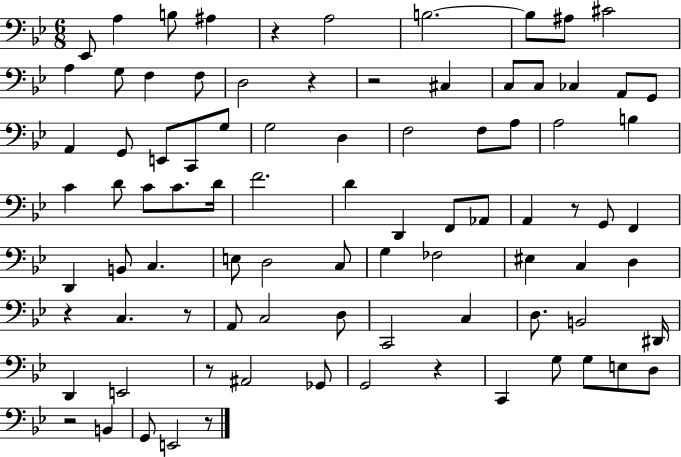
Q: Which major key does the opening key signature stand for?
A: Bb major